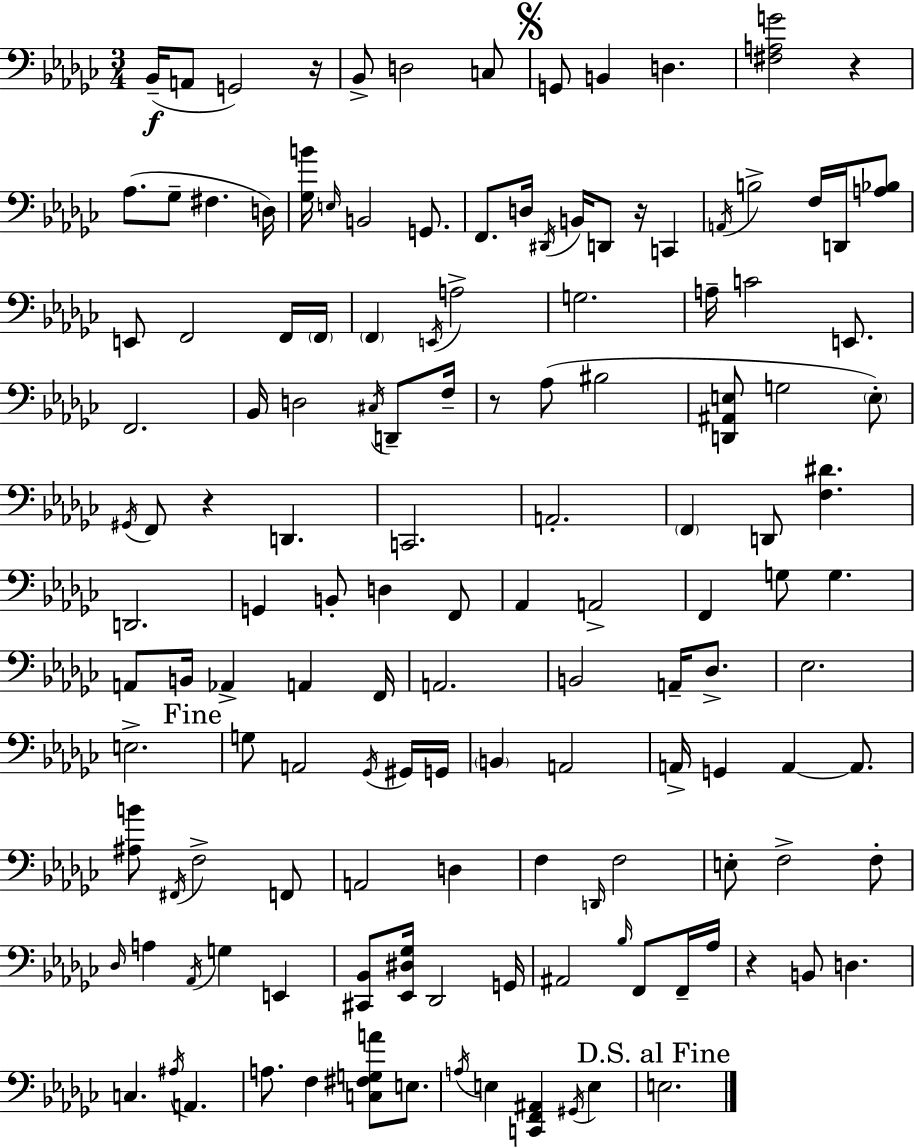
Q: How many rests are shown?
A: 6